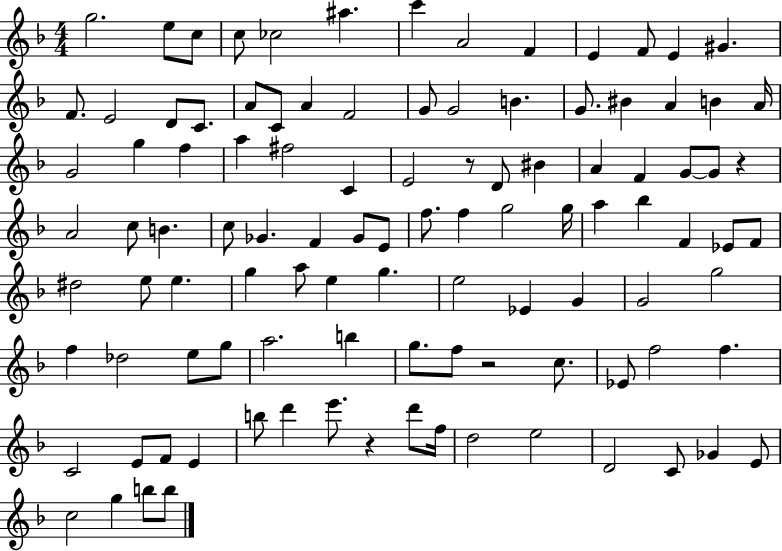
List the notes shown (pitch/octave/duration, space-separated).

G5/h. E5/e C5/e C5/e Cb5/h A#5/q. C6/q A4/h F4/q E4/q F4/e E4/q G#4/q. F4/e. E4/h D4/e C4/e. A4/e C4/e A4/q F4/h G4/e G4/h B4/q. G4/e. B#4/q A4/q B4/q A4/s G4/h G5/q F5/q A5/q F#5/h C4/q E4/h R/e D4/e B#4/q A4/q F4/q G4/e G4/e R/q A4/h C5/e B4/q. C5/e Gb4/q. F4/q Gb4/e E4/e F5/e. F5/q G5/h G5/s A5/q Bb5/q F4/q Eb4/e F4/e D#5/h E5/e E5/q. G5/q A5/e E5/q G5/q. E5/h Eb4/q G4/q G4/h G5/h F5/q Db5/h E5/e G5/e A5/h. B5/q G5/e. F5/e R/h C5/e. Eb4/e F5/h F5/q. C4/h E4/e F4/e E4/q B5/e D6/q E6/e. R/q D6/e F5/s D5/h E5/h D4/h C4/e Gb4/q E4/e C5/h G5/q B5/e B5/e